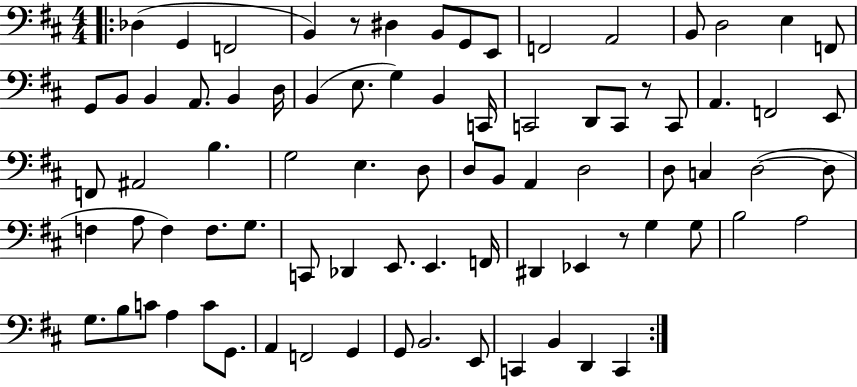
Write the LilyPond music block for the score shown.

{
  \clef bass
  \numericTimeSignature
  \time 4/4
  \key d \major
  \repeat volta 2 { \bar ".|:" des4( g,4 f,2 | b,4) r8 dis4 b,8 g,8 e,8 | f,2 a,2 | b,8 d2 e4 f,8 | \break g,8 b,8 b,4 a,8. b,4 d16 | b,4( e8. g4) b,4 c,16 | c,2 d,8 c,8 r8 c,8 | a,4. f,2 e,8 | \break f,8 ais,2 b4. | g2 e4. d8 | d8 b,8 a,4 d2 | d8 c4 d2~( d8 | \break f4 a8 f4) f8. g8. | c,8 des,4 e,8. e,4. f,16 | dis,4 ees,4 r8 g4 g8 | b2 a2 | \break g8. b8 c'8 a4 c'8 g,8. | a,4 f,2 g,4 | g,8 b,2. e,8 | c,4 b,4 d,4 c,4 | \break }
}